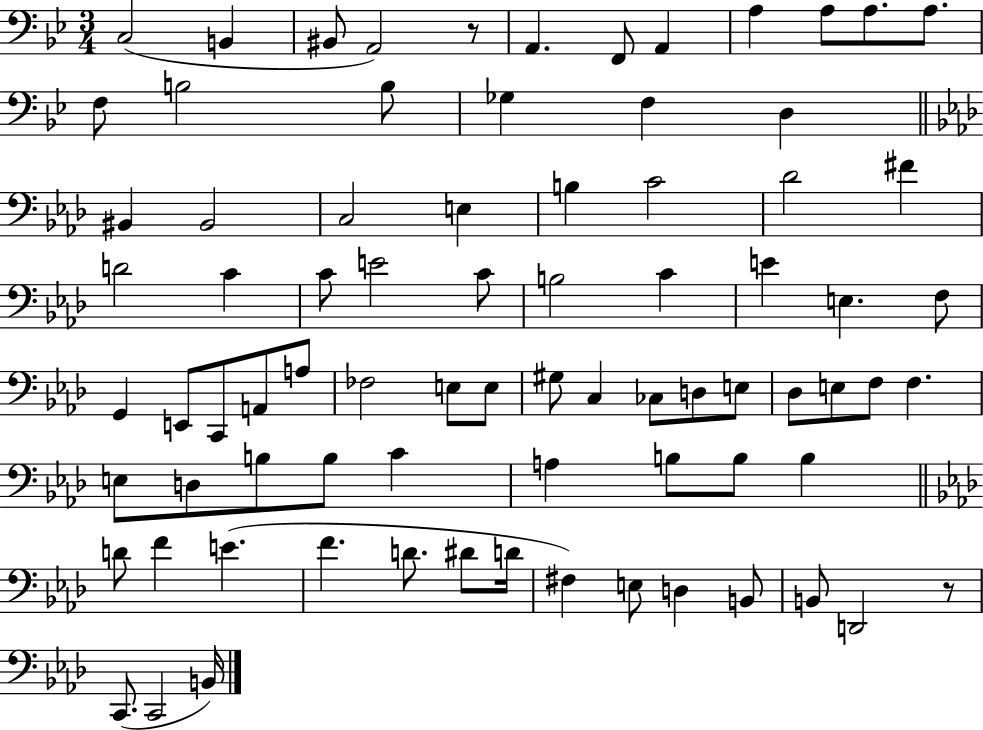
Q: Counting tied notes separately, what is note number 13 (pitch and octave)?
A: B3